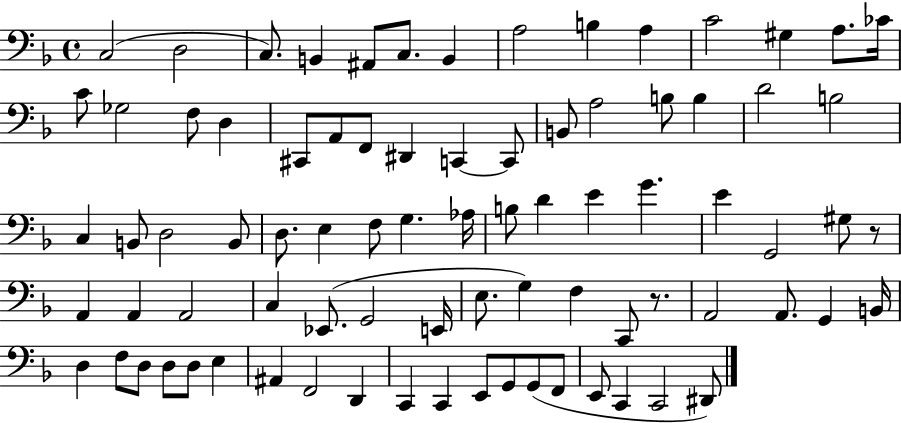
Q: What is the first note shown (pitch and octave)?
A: C3